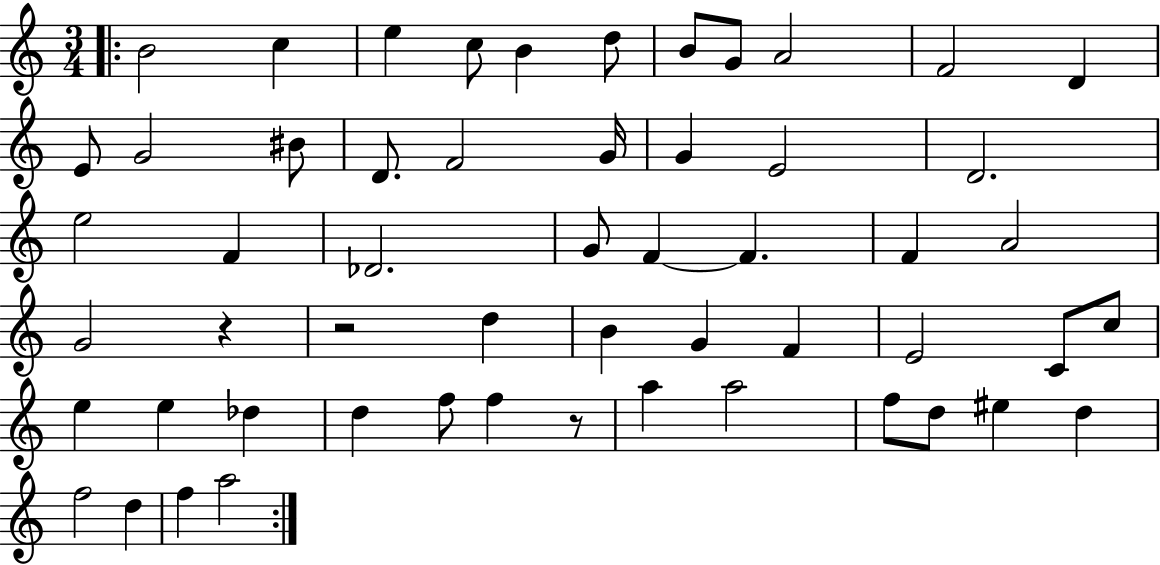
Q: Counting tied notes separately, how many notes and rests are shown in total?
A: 55